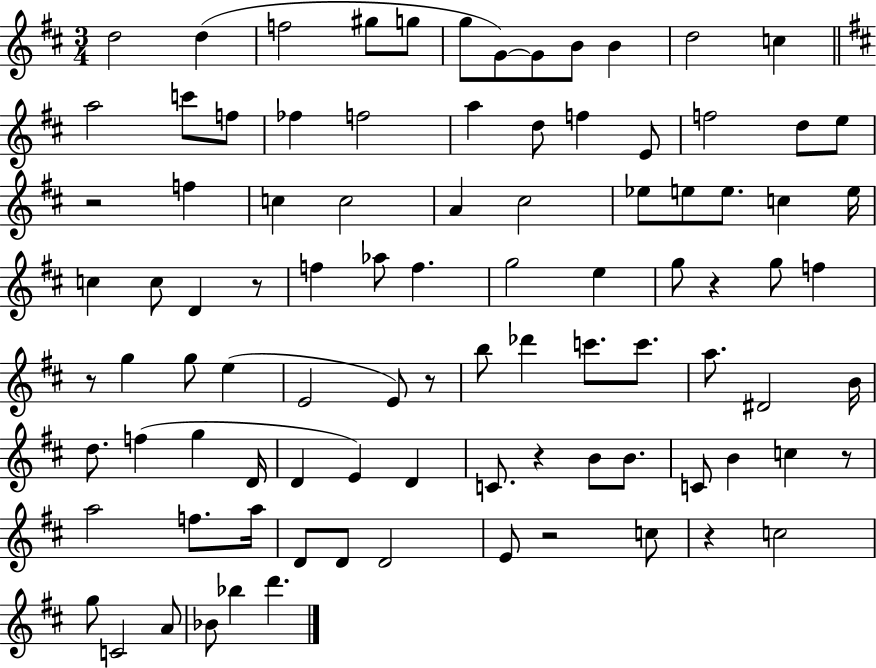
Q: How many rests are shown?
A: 9